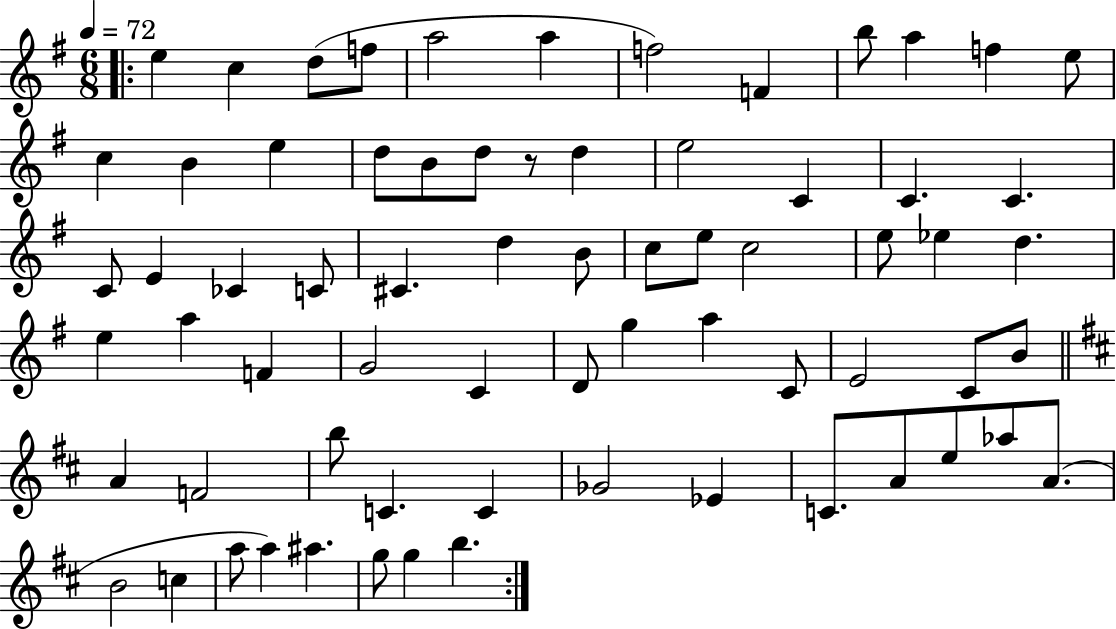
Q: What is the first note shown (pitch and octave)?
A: E5